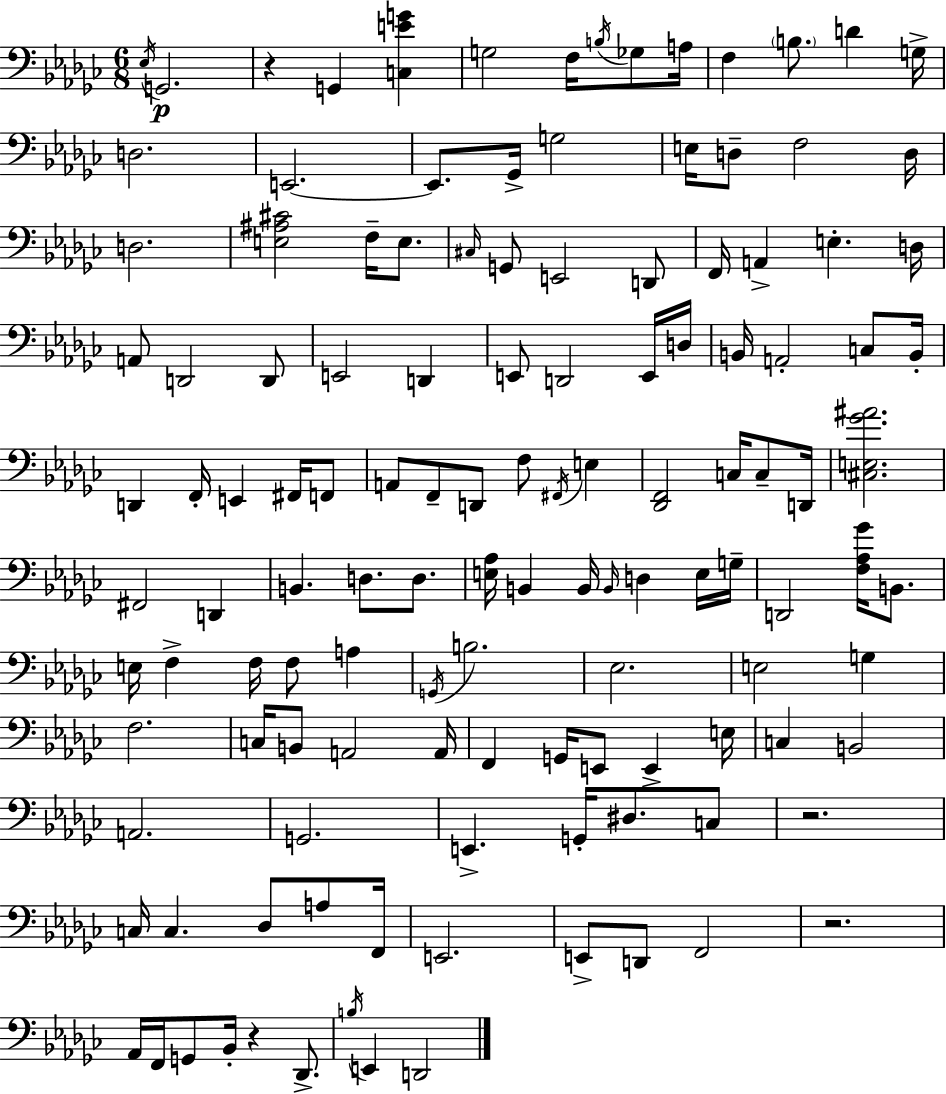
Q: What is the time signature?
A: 6/8